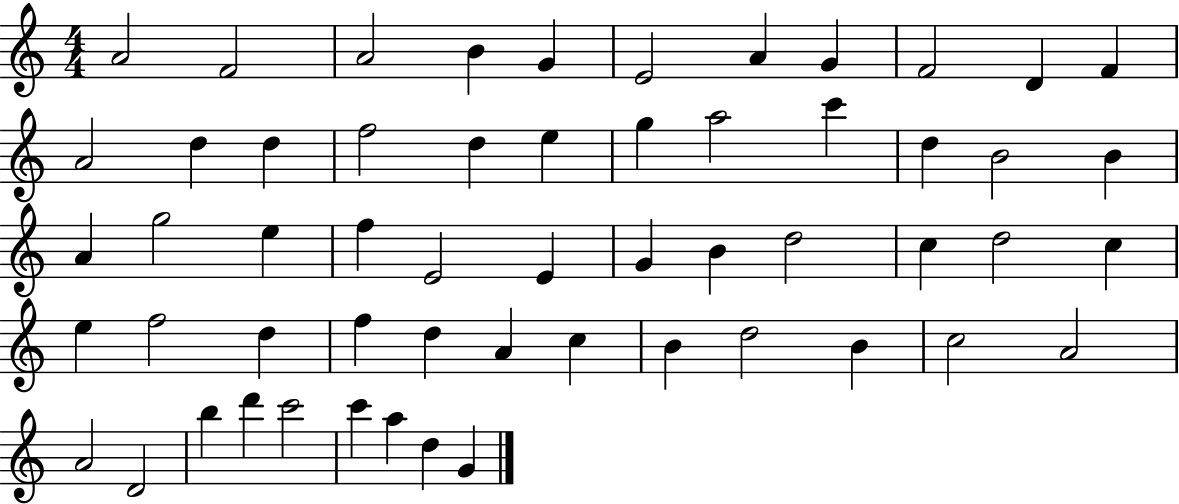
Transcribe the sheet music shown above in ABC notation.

X:1
T:
M:4/4
L:1/8
K:C
A4 F4 | A4 B2 G2 | E4 A2 G2 | F4 D2 F2 |
A4 d2 d2 | f4 d2 e2 | g2 a4 c'2 | d2 B4 B2 |
A2 g4 e2 | f2 E4 E2 | G2 B2 d4 | c2 d4 c2 |
e2 f4 d2 | f2 d2 A2 c2 | B2 d4 B2 | c4 A4 |
A4 D4 | b2 d'2 c'4 | c'2 a2 d2 G2 |]